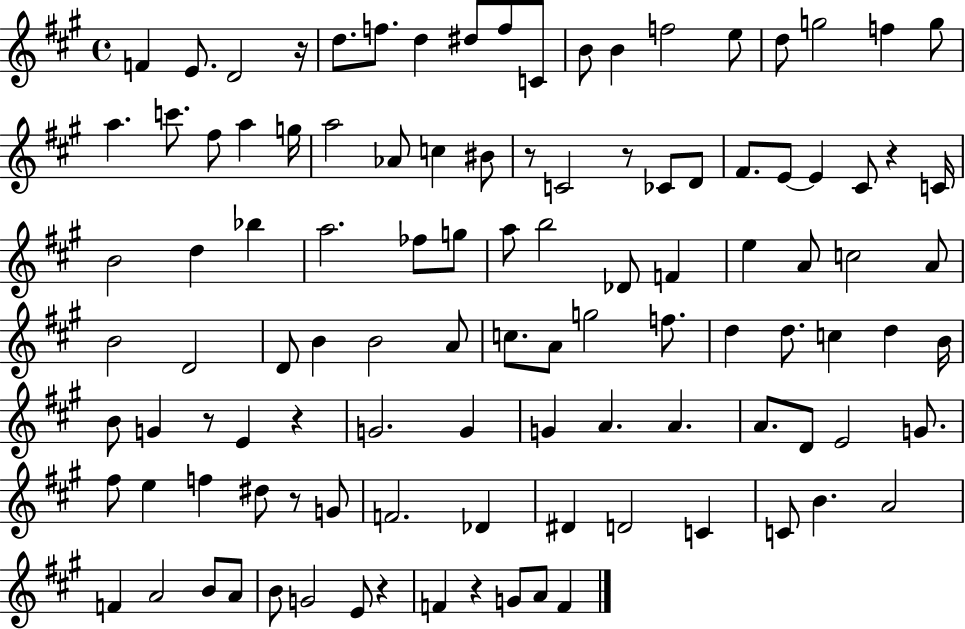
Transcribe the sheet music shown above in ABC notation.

X:1
T:
M:C
L:1/8
K:A
=F2 E3/2 D4 z/2 | d3/2 =f3/2 d2 ^d =f =C | B B2 =f4 e | d =g4 =f2 =g |
a3 =c'3/2 f a2 =g/2 | a4 _A =c2 ^B | z =C4 z _C D | F3/2 E- E2 C z2 =C/2 |
B4 d2 _b2 | a6 _f =g | a b4 _D =F2 | e2 A =c4 A |
B4 D4 | D B2 B4 A | =c3/2 A =g4 =f3/2 | d2 d3/2 =c2 d2 B/2 |
B =G2 z E2 z2 | =G6 =G2 | =G2 A3 A3 | A3/2 D E4 =G3/2 |
f e2 =f2 ^d z =G | =F6 _D2 | ^D2 =D4 =C2 | =C B3 A4 |
=F2 A4 B A | B =G4 E z2 | =F2 z2 =G A =F2 |]